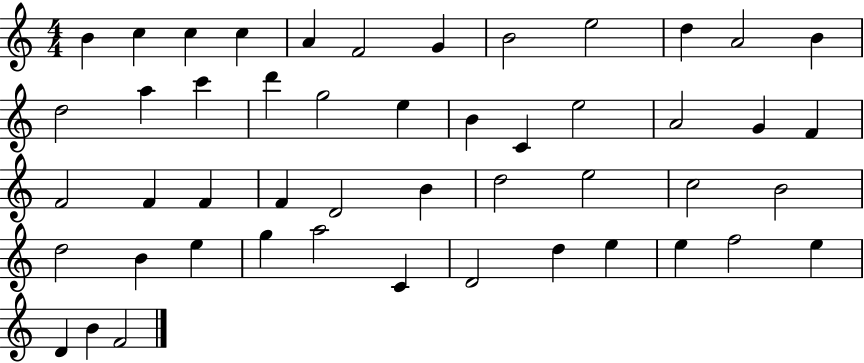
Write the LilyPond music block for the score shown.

{
  \clef treble
  \numericTimeSignature
  \time 4/4
  \key c \major
  b'4 c''4 c''4 c''4 | a'4 f'2 g'4 | b'2 e''2 | d''4 a'2 b'4 | \break d''2 a''4 c'''4 | d'''4 g''2 e''4 | b'4 c'4 e''2 | a'2 g'4 f'4 | \break f'2 f'4 f'4 | f'4 d'2 b'4 | d''2 e''2 | c''2 b'2 | \break d''2 b'4 e''4 | g''4 a''2 c'4 | d'2 d''4 e''4 | e''4 f''2 e''4 | \break d'4 b'4 f'2 | \bar "|."
}